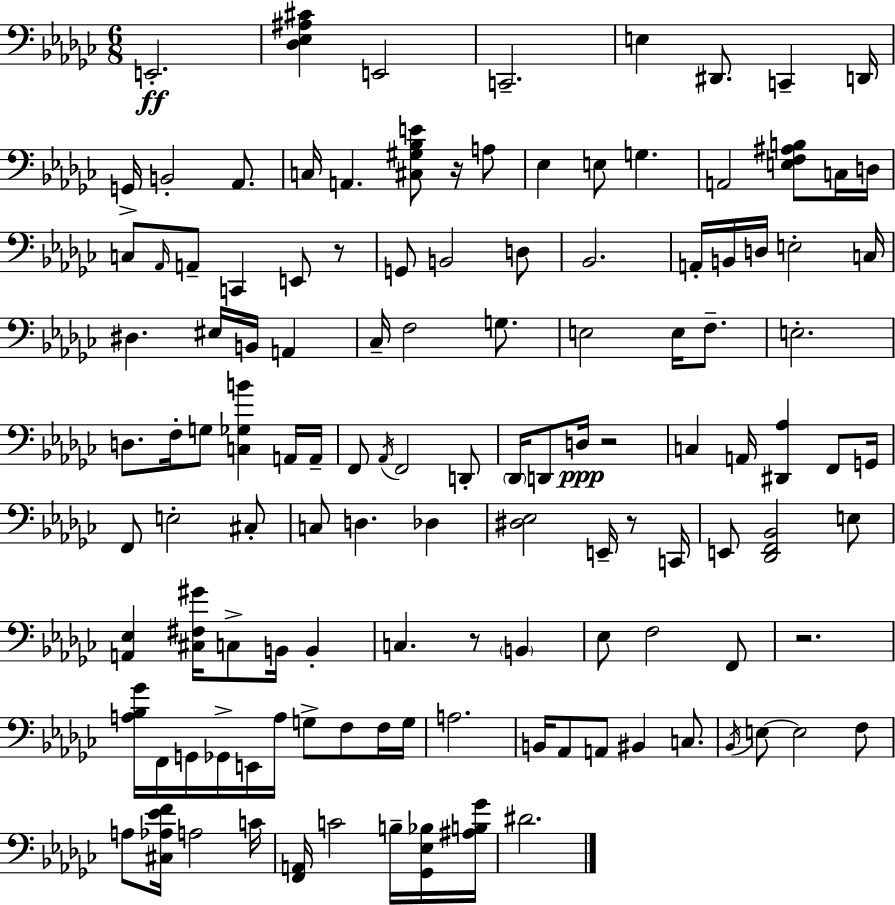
X:1
T:
M:6/8
L:1/8
K:Ebm clef=bass
!ff!.=E,,6 | [D,E,^A,^C]2 =E,,4 | !tenuto!=C,,6 | =E,2 ^D,,3/2 !tenuto!=C,,2 =D,,/2 |
!accent!=G,,/2 .=B,,4 A,,3/2 | =C,/2 =A,,3 [^C,^G,B,=E] z/2 =A, | E,2 =E, =G,3 | =A,,4 [=E,F,^A,=B,] =C,/2 =D,/2 |
=C, {A,,/2} !tenuto!=A,, =C,,2 =E,, z | =G,, =B,,4 =D, | B,,6 | .=A,,/2 =B,,/2 =D,/2 .=E,4 =C,/2 |
^D,3 ^E,/2 =B,,/2 =A,,2 | !tenuto!C,/2 F,4 =G,3/2 | =E,4 =E,/2 !tenuto!F,3/2 | .=E,6 |
=D,3/2 .F,/2 =G, [=C,_G,=B]2 =A,,/2 !tenuto!=A,,/2 | F,, {/A,,/2} F,,4 .=D,, | D,,/2 =D,, !ppp!=D,/2 z4 | =C,2 =A,,/2 [^D,,_A,]2 F,, =G,,/2 |
F,, .=E,4 .^C, | =C, =D,3 _D,2 | [^D,E,]4 !tenuto!=E,,/2 z =C,,/2 | =E,, [D,,F,,B,,]4 =E, |
[=A,,E,]2 [^C,^F,^G]/2 !accent!=C, =B,,/2 .=B,,2 | =C,3 z =B,,2 | E, F,4 F,, | z6 |
[=A,B,G]/2 F,,/2 =G,,/2 !accent!_G,,/2 =E,,/2 =A,/2 !accent!=G, F, F,/2 =G,/2 | =A,6 | =B,,/2 A,, =A,, ^B,,2 =C,3/2 | {/B,,/2} =E,- =E,4 F, |
=A, [^C,_A,EF]/2 =A,4 =C/2 | [F,,=A,,]/2 =C4 !tenuto!=B,/2 [G,,E,_B,]/2 [^A,=B,G]/2 | ^D6 |]